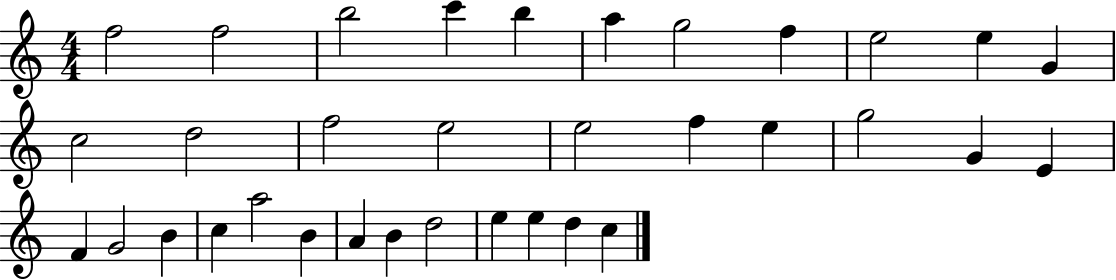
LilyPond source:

{
  \clef treble
  \numericTimeSignature
  \time 4/4
  \key c \major
  f''2 f''2 | b''2 c'''4 b''4 | a''4 g''2 f''4 | e''2 e''4 g'4 | \break c''2 d''2 | f''2 e''2 | e''2 f''4 e''4 | g''2 g'4 e'4 | \break f'4 g'2 b'4 | c''4 a''2 b'4 | a'4 b'4 d''2 | e''4 e''4 d''4 c''4 | \break \bar "|."
}